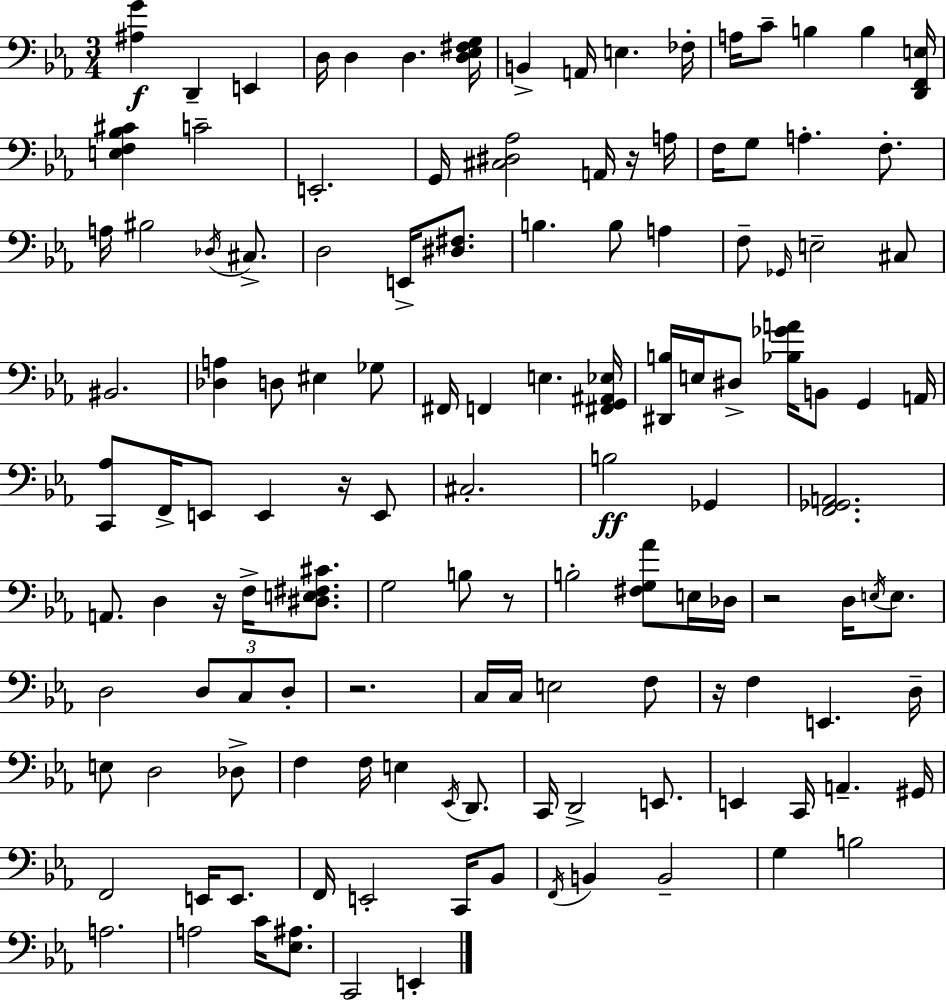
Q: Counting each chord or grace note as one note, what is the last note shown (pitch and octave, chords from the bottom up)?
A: E2